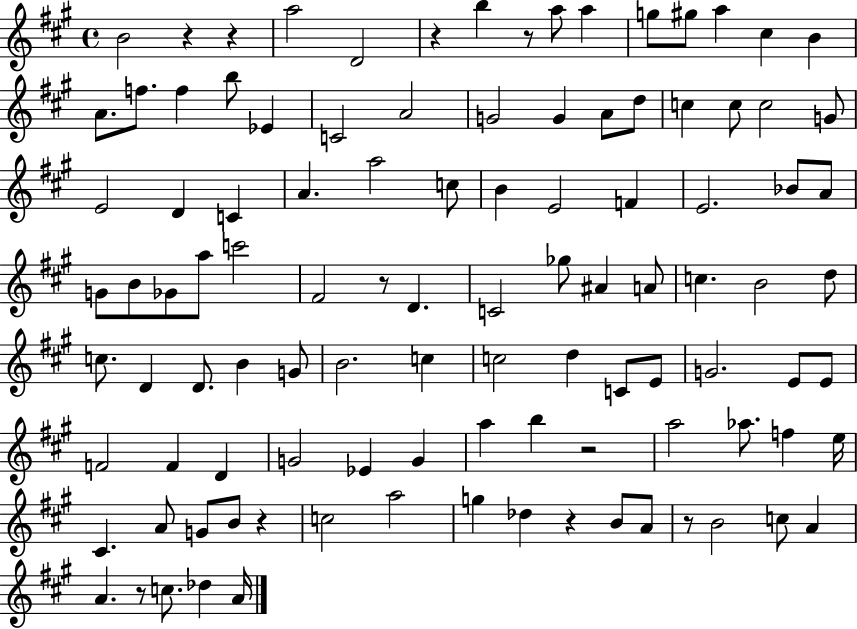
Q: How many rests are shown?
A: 10